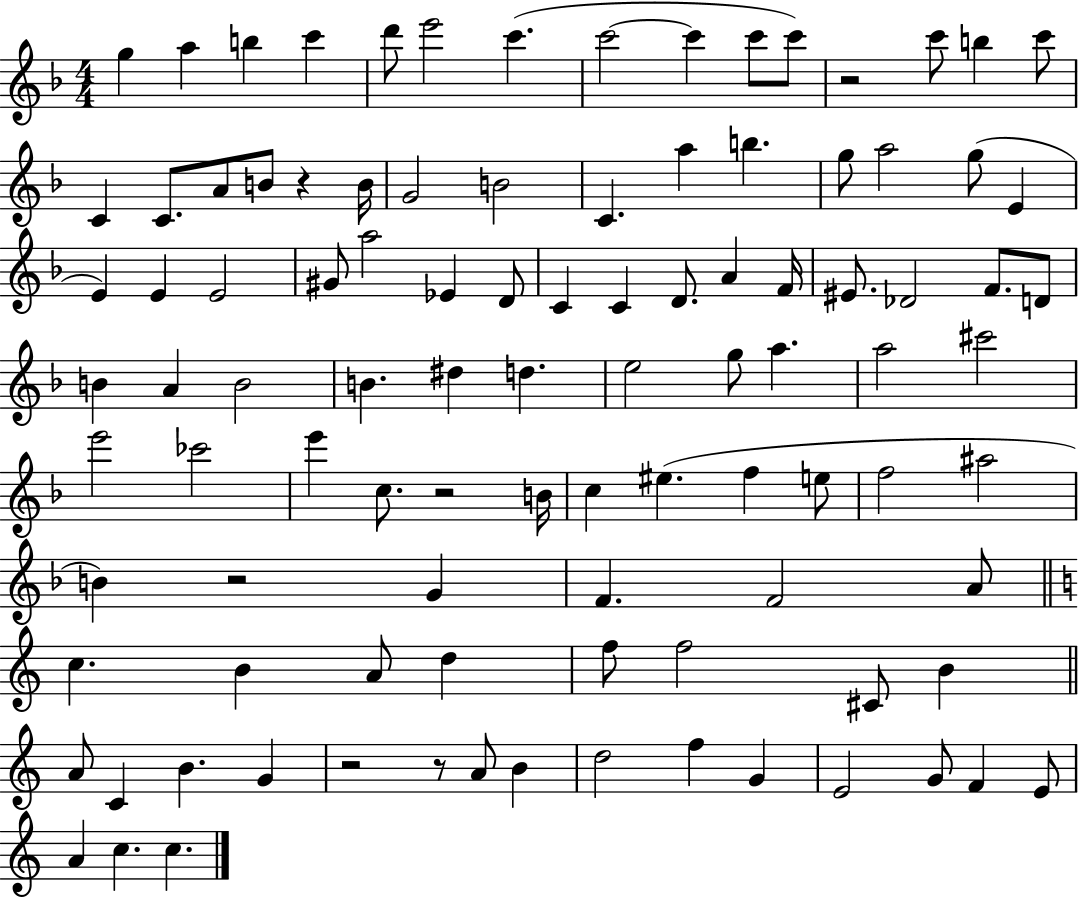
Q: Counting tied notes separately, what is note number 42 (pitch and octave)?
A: Db4